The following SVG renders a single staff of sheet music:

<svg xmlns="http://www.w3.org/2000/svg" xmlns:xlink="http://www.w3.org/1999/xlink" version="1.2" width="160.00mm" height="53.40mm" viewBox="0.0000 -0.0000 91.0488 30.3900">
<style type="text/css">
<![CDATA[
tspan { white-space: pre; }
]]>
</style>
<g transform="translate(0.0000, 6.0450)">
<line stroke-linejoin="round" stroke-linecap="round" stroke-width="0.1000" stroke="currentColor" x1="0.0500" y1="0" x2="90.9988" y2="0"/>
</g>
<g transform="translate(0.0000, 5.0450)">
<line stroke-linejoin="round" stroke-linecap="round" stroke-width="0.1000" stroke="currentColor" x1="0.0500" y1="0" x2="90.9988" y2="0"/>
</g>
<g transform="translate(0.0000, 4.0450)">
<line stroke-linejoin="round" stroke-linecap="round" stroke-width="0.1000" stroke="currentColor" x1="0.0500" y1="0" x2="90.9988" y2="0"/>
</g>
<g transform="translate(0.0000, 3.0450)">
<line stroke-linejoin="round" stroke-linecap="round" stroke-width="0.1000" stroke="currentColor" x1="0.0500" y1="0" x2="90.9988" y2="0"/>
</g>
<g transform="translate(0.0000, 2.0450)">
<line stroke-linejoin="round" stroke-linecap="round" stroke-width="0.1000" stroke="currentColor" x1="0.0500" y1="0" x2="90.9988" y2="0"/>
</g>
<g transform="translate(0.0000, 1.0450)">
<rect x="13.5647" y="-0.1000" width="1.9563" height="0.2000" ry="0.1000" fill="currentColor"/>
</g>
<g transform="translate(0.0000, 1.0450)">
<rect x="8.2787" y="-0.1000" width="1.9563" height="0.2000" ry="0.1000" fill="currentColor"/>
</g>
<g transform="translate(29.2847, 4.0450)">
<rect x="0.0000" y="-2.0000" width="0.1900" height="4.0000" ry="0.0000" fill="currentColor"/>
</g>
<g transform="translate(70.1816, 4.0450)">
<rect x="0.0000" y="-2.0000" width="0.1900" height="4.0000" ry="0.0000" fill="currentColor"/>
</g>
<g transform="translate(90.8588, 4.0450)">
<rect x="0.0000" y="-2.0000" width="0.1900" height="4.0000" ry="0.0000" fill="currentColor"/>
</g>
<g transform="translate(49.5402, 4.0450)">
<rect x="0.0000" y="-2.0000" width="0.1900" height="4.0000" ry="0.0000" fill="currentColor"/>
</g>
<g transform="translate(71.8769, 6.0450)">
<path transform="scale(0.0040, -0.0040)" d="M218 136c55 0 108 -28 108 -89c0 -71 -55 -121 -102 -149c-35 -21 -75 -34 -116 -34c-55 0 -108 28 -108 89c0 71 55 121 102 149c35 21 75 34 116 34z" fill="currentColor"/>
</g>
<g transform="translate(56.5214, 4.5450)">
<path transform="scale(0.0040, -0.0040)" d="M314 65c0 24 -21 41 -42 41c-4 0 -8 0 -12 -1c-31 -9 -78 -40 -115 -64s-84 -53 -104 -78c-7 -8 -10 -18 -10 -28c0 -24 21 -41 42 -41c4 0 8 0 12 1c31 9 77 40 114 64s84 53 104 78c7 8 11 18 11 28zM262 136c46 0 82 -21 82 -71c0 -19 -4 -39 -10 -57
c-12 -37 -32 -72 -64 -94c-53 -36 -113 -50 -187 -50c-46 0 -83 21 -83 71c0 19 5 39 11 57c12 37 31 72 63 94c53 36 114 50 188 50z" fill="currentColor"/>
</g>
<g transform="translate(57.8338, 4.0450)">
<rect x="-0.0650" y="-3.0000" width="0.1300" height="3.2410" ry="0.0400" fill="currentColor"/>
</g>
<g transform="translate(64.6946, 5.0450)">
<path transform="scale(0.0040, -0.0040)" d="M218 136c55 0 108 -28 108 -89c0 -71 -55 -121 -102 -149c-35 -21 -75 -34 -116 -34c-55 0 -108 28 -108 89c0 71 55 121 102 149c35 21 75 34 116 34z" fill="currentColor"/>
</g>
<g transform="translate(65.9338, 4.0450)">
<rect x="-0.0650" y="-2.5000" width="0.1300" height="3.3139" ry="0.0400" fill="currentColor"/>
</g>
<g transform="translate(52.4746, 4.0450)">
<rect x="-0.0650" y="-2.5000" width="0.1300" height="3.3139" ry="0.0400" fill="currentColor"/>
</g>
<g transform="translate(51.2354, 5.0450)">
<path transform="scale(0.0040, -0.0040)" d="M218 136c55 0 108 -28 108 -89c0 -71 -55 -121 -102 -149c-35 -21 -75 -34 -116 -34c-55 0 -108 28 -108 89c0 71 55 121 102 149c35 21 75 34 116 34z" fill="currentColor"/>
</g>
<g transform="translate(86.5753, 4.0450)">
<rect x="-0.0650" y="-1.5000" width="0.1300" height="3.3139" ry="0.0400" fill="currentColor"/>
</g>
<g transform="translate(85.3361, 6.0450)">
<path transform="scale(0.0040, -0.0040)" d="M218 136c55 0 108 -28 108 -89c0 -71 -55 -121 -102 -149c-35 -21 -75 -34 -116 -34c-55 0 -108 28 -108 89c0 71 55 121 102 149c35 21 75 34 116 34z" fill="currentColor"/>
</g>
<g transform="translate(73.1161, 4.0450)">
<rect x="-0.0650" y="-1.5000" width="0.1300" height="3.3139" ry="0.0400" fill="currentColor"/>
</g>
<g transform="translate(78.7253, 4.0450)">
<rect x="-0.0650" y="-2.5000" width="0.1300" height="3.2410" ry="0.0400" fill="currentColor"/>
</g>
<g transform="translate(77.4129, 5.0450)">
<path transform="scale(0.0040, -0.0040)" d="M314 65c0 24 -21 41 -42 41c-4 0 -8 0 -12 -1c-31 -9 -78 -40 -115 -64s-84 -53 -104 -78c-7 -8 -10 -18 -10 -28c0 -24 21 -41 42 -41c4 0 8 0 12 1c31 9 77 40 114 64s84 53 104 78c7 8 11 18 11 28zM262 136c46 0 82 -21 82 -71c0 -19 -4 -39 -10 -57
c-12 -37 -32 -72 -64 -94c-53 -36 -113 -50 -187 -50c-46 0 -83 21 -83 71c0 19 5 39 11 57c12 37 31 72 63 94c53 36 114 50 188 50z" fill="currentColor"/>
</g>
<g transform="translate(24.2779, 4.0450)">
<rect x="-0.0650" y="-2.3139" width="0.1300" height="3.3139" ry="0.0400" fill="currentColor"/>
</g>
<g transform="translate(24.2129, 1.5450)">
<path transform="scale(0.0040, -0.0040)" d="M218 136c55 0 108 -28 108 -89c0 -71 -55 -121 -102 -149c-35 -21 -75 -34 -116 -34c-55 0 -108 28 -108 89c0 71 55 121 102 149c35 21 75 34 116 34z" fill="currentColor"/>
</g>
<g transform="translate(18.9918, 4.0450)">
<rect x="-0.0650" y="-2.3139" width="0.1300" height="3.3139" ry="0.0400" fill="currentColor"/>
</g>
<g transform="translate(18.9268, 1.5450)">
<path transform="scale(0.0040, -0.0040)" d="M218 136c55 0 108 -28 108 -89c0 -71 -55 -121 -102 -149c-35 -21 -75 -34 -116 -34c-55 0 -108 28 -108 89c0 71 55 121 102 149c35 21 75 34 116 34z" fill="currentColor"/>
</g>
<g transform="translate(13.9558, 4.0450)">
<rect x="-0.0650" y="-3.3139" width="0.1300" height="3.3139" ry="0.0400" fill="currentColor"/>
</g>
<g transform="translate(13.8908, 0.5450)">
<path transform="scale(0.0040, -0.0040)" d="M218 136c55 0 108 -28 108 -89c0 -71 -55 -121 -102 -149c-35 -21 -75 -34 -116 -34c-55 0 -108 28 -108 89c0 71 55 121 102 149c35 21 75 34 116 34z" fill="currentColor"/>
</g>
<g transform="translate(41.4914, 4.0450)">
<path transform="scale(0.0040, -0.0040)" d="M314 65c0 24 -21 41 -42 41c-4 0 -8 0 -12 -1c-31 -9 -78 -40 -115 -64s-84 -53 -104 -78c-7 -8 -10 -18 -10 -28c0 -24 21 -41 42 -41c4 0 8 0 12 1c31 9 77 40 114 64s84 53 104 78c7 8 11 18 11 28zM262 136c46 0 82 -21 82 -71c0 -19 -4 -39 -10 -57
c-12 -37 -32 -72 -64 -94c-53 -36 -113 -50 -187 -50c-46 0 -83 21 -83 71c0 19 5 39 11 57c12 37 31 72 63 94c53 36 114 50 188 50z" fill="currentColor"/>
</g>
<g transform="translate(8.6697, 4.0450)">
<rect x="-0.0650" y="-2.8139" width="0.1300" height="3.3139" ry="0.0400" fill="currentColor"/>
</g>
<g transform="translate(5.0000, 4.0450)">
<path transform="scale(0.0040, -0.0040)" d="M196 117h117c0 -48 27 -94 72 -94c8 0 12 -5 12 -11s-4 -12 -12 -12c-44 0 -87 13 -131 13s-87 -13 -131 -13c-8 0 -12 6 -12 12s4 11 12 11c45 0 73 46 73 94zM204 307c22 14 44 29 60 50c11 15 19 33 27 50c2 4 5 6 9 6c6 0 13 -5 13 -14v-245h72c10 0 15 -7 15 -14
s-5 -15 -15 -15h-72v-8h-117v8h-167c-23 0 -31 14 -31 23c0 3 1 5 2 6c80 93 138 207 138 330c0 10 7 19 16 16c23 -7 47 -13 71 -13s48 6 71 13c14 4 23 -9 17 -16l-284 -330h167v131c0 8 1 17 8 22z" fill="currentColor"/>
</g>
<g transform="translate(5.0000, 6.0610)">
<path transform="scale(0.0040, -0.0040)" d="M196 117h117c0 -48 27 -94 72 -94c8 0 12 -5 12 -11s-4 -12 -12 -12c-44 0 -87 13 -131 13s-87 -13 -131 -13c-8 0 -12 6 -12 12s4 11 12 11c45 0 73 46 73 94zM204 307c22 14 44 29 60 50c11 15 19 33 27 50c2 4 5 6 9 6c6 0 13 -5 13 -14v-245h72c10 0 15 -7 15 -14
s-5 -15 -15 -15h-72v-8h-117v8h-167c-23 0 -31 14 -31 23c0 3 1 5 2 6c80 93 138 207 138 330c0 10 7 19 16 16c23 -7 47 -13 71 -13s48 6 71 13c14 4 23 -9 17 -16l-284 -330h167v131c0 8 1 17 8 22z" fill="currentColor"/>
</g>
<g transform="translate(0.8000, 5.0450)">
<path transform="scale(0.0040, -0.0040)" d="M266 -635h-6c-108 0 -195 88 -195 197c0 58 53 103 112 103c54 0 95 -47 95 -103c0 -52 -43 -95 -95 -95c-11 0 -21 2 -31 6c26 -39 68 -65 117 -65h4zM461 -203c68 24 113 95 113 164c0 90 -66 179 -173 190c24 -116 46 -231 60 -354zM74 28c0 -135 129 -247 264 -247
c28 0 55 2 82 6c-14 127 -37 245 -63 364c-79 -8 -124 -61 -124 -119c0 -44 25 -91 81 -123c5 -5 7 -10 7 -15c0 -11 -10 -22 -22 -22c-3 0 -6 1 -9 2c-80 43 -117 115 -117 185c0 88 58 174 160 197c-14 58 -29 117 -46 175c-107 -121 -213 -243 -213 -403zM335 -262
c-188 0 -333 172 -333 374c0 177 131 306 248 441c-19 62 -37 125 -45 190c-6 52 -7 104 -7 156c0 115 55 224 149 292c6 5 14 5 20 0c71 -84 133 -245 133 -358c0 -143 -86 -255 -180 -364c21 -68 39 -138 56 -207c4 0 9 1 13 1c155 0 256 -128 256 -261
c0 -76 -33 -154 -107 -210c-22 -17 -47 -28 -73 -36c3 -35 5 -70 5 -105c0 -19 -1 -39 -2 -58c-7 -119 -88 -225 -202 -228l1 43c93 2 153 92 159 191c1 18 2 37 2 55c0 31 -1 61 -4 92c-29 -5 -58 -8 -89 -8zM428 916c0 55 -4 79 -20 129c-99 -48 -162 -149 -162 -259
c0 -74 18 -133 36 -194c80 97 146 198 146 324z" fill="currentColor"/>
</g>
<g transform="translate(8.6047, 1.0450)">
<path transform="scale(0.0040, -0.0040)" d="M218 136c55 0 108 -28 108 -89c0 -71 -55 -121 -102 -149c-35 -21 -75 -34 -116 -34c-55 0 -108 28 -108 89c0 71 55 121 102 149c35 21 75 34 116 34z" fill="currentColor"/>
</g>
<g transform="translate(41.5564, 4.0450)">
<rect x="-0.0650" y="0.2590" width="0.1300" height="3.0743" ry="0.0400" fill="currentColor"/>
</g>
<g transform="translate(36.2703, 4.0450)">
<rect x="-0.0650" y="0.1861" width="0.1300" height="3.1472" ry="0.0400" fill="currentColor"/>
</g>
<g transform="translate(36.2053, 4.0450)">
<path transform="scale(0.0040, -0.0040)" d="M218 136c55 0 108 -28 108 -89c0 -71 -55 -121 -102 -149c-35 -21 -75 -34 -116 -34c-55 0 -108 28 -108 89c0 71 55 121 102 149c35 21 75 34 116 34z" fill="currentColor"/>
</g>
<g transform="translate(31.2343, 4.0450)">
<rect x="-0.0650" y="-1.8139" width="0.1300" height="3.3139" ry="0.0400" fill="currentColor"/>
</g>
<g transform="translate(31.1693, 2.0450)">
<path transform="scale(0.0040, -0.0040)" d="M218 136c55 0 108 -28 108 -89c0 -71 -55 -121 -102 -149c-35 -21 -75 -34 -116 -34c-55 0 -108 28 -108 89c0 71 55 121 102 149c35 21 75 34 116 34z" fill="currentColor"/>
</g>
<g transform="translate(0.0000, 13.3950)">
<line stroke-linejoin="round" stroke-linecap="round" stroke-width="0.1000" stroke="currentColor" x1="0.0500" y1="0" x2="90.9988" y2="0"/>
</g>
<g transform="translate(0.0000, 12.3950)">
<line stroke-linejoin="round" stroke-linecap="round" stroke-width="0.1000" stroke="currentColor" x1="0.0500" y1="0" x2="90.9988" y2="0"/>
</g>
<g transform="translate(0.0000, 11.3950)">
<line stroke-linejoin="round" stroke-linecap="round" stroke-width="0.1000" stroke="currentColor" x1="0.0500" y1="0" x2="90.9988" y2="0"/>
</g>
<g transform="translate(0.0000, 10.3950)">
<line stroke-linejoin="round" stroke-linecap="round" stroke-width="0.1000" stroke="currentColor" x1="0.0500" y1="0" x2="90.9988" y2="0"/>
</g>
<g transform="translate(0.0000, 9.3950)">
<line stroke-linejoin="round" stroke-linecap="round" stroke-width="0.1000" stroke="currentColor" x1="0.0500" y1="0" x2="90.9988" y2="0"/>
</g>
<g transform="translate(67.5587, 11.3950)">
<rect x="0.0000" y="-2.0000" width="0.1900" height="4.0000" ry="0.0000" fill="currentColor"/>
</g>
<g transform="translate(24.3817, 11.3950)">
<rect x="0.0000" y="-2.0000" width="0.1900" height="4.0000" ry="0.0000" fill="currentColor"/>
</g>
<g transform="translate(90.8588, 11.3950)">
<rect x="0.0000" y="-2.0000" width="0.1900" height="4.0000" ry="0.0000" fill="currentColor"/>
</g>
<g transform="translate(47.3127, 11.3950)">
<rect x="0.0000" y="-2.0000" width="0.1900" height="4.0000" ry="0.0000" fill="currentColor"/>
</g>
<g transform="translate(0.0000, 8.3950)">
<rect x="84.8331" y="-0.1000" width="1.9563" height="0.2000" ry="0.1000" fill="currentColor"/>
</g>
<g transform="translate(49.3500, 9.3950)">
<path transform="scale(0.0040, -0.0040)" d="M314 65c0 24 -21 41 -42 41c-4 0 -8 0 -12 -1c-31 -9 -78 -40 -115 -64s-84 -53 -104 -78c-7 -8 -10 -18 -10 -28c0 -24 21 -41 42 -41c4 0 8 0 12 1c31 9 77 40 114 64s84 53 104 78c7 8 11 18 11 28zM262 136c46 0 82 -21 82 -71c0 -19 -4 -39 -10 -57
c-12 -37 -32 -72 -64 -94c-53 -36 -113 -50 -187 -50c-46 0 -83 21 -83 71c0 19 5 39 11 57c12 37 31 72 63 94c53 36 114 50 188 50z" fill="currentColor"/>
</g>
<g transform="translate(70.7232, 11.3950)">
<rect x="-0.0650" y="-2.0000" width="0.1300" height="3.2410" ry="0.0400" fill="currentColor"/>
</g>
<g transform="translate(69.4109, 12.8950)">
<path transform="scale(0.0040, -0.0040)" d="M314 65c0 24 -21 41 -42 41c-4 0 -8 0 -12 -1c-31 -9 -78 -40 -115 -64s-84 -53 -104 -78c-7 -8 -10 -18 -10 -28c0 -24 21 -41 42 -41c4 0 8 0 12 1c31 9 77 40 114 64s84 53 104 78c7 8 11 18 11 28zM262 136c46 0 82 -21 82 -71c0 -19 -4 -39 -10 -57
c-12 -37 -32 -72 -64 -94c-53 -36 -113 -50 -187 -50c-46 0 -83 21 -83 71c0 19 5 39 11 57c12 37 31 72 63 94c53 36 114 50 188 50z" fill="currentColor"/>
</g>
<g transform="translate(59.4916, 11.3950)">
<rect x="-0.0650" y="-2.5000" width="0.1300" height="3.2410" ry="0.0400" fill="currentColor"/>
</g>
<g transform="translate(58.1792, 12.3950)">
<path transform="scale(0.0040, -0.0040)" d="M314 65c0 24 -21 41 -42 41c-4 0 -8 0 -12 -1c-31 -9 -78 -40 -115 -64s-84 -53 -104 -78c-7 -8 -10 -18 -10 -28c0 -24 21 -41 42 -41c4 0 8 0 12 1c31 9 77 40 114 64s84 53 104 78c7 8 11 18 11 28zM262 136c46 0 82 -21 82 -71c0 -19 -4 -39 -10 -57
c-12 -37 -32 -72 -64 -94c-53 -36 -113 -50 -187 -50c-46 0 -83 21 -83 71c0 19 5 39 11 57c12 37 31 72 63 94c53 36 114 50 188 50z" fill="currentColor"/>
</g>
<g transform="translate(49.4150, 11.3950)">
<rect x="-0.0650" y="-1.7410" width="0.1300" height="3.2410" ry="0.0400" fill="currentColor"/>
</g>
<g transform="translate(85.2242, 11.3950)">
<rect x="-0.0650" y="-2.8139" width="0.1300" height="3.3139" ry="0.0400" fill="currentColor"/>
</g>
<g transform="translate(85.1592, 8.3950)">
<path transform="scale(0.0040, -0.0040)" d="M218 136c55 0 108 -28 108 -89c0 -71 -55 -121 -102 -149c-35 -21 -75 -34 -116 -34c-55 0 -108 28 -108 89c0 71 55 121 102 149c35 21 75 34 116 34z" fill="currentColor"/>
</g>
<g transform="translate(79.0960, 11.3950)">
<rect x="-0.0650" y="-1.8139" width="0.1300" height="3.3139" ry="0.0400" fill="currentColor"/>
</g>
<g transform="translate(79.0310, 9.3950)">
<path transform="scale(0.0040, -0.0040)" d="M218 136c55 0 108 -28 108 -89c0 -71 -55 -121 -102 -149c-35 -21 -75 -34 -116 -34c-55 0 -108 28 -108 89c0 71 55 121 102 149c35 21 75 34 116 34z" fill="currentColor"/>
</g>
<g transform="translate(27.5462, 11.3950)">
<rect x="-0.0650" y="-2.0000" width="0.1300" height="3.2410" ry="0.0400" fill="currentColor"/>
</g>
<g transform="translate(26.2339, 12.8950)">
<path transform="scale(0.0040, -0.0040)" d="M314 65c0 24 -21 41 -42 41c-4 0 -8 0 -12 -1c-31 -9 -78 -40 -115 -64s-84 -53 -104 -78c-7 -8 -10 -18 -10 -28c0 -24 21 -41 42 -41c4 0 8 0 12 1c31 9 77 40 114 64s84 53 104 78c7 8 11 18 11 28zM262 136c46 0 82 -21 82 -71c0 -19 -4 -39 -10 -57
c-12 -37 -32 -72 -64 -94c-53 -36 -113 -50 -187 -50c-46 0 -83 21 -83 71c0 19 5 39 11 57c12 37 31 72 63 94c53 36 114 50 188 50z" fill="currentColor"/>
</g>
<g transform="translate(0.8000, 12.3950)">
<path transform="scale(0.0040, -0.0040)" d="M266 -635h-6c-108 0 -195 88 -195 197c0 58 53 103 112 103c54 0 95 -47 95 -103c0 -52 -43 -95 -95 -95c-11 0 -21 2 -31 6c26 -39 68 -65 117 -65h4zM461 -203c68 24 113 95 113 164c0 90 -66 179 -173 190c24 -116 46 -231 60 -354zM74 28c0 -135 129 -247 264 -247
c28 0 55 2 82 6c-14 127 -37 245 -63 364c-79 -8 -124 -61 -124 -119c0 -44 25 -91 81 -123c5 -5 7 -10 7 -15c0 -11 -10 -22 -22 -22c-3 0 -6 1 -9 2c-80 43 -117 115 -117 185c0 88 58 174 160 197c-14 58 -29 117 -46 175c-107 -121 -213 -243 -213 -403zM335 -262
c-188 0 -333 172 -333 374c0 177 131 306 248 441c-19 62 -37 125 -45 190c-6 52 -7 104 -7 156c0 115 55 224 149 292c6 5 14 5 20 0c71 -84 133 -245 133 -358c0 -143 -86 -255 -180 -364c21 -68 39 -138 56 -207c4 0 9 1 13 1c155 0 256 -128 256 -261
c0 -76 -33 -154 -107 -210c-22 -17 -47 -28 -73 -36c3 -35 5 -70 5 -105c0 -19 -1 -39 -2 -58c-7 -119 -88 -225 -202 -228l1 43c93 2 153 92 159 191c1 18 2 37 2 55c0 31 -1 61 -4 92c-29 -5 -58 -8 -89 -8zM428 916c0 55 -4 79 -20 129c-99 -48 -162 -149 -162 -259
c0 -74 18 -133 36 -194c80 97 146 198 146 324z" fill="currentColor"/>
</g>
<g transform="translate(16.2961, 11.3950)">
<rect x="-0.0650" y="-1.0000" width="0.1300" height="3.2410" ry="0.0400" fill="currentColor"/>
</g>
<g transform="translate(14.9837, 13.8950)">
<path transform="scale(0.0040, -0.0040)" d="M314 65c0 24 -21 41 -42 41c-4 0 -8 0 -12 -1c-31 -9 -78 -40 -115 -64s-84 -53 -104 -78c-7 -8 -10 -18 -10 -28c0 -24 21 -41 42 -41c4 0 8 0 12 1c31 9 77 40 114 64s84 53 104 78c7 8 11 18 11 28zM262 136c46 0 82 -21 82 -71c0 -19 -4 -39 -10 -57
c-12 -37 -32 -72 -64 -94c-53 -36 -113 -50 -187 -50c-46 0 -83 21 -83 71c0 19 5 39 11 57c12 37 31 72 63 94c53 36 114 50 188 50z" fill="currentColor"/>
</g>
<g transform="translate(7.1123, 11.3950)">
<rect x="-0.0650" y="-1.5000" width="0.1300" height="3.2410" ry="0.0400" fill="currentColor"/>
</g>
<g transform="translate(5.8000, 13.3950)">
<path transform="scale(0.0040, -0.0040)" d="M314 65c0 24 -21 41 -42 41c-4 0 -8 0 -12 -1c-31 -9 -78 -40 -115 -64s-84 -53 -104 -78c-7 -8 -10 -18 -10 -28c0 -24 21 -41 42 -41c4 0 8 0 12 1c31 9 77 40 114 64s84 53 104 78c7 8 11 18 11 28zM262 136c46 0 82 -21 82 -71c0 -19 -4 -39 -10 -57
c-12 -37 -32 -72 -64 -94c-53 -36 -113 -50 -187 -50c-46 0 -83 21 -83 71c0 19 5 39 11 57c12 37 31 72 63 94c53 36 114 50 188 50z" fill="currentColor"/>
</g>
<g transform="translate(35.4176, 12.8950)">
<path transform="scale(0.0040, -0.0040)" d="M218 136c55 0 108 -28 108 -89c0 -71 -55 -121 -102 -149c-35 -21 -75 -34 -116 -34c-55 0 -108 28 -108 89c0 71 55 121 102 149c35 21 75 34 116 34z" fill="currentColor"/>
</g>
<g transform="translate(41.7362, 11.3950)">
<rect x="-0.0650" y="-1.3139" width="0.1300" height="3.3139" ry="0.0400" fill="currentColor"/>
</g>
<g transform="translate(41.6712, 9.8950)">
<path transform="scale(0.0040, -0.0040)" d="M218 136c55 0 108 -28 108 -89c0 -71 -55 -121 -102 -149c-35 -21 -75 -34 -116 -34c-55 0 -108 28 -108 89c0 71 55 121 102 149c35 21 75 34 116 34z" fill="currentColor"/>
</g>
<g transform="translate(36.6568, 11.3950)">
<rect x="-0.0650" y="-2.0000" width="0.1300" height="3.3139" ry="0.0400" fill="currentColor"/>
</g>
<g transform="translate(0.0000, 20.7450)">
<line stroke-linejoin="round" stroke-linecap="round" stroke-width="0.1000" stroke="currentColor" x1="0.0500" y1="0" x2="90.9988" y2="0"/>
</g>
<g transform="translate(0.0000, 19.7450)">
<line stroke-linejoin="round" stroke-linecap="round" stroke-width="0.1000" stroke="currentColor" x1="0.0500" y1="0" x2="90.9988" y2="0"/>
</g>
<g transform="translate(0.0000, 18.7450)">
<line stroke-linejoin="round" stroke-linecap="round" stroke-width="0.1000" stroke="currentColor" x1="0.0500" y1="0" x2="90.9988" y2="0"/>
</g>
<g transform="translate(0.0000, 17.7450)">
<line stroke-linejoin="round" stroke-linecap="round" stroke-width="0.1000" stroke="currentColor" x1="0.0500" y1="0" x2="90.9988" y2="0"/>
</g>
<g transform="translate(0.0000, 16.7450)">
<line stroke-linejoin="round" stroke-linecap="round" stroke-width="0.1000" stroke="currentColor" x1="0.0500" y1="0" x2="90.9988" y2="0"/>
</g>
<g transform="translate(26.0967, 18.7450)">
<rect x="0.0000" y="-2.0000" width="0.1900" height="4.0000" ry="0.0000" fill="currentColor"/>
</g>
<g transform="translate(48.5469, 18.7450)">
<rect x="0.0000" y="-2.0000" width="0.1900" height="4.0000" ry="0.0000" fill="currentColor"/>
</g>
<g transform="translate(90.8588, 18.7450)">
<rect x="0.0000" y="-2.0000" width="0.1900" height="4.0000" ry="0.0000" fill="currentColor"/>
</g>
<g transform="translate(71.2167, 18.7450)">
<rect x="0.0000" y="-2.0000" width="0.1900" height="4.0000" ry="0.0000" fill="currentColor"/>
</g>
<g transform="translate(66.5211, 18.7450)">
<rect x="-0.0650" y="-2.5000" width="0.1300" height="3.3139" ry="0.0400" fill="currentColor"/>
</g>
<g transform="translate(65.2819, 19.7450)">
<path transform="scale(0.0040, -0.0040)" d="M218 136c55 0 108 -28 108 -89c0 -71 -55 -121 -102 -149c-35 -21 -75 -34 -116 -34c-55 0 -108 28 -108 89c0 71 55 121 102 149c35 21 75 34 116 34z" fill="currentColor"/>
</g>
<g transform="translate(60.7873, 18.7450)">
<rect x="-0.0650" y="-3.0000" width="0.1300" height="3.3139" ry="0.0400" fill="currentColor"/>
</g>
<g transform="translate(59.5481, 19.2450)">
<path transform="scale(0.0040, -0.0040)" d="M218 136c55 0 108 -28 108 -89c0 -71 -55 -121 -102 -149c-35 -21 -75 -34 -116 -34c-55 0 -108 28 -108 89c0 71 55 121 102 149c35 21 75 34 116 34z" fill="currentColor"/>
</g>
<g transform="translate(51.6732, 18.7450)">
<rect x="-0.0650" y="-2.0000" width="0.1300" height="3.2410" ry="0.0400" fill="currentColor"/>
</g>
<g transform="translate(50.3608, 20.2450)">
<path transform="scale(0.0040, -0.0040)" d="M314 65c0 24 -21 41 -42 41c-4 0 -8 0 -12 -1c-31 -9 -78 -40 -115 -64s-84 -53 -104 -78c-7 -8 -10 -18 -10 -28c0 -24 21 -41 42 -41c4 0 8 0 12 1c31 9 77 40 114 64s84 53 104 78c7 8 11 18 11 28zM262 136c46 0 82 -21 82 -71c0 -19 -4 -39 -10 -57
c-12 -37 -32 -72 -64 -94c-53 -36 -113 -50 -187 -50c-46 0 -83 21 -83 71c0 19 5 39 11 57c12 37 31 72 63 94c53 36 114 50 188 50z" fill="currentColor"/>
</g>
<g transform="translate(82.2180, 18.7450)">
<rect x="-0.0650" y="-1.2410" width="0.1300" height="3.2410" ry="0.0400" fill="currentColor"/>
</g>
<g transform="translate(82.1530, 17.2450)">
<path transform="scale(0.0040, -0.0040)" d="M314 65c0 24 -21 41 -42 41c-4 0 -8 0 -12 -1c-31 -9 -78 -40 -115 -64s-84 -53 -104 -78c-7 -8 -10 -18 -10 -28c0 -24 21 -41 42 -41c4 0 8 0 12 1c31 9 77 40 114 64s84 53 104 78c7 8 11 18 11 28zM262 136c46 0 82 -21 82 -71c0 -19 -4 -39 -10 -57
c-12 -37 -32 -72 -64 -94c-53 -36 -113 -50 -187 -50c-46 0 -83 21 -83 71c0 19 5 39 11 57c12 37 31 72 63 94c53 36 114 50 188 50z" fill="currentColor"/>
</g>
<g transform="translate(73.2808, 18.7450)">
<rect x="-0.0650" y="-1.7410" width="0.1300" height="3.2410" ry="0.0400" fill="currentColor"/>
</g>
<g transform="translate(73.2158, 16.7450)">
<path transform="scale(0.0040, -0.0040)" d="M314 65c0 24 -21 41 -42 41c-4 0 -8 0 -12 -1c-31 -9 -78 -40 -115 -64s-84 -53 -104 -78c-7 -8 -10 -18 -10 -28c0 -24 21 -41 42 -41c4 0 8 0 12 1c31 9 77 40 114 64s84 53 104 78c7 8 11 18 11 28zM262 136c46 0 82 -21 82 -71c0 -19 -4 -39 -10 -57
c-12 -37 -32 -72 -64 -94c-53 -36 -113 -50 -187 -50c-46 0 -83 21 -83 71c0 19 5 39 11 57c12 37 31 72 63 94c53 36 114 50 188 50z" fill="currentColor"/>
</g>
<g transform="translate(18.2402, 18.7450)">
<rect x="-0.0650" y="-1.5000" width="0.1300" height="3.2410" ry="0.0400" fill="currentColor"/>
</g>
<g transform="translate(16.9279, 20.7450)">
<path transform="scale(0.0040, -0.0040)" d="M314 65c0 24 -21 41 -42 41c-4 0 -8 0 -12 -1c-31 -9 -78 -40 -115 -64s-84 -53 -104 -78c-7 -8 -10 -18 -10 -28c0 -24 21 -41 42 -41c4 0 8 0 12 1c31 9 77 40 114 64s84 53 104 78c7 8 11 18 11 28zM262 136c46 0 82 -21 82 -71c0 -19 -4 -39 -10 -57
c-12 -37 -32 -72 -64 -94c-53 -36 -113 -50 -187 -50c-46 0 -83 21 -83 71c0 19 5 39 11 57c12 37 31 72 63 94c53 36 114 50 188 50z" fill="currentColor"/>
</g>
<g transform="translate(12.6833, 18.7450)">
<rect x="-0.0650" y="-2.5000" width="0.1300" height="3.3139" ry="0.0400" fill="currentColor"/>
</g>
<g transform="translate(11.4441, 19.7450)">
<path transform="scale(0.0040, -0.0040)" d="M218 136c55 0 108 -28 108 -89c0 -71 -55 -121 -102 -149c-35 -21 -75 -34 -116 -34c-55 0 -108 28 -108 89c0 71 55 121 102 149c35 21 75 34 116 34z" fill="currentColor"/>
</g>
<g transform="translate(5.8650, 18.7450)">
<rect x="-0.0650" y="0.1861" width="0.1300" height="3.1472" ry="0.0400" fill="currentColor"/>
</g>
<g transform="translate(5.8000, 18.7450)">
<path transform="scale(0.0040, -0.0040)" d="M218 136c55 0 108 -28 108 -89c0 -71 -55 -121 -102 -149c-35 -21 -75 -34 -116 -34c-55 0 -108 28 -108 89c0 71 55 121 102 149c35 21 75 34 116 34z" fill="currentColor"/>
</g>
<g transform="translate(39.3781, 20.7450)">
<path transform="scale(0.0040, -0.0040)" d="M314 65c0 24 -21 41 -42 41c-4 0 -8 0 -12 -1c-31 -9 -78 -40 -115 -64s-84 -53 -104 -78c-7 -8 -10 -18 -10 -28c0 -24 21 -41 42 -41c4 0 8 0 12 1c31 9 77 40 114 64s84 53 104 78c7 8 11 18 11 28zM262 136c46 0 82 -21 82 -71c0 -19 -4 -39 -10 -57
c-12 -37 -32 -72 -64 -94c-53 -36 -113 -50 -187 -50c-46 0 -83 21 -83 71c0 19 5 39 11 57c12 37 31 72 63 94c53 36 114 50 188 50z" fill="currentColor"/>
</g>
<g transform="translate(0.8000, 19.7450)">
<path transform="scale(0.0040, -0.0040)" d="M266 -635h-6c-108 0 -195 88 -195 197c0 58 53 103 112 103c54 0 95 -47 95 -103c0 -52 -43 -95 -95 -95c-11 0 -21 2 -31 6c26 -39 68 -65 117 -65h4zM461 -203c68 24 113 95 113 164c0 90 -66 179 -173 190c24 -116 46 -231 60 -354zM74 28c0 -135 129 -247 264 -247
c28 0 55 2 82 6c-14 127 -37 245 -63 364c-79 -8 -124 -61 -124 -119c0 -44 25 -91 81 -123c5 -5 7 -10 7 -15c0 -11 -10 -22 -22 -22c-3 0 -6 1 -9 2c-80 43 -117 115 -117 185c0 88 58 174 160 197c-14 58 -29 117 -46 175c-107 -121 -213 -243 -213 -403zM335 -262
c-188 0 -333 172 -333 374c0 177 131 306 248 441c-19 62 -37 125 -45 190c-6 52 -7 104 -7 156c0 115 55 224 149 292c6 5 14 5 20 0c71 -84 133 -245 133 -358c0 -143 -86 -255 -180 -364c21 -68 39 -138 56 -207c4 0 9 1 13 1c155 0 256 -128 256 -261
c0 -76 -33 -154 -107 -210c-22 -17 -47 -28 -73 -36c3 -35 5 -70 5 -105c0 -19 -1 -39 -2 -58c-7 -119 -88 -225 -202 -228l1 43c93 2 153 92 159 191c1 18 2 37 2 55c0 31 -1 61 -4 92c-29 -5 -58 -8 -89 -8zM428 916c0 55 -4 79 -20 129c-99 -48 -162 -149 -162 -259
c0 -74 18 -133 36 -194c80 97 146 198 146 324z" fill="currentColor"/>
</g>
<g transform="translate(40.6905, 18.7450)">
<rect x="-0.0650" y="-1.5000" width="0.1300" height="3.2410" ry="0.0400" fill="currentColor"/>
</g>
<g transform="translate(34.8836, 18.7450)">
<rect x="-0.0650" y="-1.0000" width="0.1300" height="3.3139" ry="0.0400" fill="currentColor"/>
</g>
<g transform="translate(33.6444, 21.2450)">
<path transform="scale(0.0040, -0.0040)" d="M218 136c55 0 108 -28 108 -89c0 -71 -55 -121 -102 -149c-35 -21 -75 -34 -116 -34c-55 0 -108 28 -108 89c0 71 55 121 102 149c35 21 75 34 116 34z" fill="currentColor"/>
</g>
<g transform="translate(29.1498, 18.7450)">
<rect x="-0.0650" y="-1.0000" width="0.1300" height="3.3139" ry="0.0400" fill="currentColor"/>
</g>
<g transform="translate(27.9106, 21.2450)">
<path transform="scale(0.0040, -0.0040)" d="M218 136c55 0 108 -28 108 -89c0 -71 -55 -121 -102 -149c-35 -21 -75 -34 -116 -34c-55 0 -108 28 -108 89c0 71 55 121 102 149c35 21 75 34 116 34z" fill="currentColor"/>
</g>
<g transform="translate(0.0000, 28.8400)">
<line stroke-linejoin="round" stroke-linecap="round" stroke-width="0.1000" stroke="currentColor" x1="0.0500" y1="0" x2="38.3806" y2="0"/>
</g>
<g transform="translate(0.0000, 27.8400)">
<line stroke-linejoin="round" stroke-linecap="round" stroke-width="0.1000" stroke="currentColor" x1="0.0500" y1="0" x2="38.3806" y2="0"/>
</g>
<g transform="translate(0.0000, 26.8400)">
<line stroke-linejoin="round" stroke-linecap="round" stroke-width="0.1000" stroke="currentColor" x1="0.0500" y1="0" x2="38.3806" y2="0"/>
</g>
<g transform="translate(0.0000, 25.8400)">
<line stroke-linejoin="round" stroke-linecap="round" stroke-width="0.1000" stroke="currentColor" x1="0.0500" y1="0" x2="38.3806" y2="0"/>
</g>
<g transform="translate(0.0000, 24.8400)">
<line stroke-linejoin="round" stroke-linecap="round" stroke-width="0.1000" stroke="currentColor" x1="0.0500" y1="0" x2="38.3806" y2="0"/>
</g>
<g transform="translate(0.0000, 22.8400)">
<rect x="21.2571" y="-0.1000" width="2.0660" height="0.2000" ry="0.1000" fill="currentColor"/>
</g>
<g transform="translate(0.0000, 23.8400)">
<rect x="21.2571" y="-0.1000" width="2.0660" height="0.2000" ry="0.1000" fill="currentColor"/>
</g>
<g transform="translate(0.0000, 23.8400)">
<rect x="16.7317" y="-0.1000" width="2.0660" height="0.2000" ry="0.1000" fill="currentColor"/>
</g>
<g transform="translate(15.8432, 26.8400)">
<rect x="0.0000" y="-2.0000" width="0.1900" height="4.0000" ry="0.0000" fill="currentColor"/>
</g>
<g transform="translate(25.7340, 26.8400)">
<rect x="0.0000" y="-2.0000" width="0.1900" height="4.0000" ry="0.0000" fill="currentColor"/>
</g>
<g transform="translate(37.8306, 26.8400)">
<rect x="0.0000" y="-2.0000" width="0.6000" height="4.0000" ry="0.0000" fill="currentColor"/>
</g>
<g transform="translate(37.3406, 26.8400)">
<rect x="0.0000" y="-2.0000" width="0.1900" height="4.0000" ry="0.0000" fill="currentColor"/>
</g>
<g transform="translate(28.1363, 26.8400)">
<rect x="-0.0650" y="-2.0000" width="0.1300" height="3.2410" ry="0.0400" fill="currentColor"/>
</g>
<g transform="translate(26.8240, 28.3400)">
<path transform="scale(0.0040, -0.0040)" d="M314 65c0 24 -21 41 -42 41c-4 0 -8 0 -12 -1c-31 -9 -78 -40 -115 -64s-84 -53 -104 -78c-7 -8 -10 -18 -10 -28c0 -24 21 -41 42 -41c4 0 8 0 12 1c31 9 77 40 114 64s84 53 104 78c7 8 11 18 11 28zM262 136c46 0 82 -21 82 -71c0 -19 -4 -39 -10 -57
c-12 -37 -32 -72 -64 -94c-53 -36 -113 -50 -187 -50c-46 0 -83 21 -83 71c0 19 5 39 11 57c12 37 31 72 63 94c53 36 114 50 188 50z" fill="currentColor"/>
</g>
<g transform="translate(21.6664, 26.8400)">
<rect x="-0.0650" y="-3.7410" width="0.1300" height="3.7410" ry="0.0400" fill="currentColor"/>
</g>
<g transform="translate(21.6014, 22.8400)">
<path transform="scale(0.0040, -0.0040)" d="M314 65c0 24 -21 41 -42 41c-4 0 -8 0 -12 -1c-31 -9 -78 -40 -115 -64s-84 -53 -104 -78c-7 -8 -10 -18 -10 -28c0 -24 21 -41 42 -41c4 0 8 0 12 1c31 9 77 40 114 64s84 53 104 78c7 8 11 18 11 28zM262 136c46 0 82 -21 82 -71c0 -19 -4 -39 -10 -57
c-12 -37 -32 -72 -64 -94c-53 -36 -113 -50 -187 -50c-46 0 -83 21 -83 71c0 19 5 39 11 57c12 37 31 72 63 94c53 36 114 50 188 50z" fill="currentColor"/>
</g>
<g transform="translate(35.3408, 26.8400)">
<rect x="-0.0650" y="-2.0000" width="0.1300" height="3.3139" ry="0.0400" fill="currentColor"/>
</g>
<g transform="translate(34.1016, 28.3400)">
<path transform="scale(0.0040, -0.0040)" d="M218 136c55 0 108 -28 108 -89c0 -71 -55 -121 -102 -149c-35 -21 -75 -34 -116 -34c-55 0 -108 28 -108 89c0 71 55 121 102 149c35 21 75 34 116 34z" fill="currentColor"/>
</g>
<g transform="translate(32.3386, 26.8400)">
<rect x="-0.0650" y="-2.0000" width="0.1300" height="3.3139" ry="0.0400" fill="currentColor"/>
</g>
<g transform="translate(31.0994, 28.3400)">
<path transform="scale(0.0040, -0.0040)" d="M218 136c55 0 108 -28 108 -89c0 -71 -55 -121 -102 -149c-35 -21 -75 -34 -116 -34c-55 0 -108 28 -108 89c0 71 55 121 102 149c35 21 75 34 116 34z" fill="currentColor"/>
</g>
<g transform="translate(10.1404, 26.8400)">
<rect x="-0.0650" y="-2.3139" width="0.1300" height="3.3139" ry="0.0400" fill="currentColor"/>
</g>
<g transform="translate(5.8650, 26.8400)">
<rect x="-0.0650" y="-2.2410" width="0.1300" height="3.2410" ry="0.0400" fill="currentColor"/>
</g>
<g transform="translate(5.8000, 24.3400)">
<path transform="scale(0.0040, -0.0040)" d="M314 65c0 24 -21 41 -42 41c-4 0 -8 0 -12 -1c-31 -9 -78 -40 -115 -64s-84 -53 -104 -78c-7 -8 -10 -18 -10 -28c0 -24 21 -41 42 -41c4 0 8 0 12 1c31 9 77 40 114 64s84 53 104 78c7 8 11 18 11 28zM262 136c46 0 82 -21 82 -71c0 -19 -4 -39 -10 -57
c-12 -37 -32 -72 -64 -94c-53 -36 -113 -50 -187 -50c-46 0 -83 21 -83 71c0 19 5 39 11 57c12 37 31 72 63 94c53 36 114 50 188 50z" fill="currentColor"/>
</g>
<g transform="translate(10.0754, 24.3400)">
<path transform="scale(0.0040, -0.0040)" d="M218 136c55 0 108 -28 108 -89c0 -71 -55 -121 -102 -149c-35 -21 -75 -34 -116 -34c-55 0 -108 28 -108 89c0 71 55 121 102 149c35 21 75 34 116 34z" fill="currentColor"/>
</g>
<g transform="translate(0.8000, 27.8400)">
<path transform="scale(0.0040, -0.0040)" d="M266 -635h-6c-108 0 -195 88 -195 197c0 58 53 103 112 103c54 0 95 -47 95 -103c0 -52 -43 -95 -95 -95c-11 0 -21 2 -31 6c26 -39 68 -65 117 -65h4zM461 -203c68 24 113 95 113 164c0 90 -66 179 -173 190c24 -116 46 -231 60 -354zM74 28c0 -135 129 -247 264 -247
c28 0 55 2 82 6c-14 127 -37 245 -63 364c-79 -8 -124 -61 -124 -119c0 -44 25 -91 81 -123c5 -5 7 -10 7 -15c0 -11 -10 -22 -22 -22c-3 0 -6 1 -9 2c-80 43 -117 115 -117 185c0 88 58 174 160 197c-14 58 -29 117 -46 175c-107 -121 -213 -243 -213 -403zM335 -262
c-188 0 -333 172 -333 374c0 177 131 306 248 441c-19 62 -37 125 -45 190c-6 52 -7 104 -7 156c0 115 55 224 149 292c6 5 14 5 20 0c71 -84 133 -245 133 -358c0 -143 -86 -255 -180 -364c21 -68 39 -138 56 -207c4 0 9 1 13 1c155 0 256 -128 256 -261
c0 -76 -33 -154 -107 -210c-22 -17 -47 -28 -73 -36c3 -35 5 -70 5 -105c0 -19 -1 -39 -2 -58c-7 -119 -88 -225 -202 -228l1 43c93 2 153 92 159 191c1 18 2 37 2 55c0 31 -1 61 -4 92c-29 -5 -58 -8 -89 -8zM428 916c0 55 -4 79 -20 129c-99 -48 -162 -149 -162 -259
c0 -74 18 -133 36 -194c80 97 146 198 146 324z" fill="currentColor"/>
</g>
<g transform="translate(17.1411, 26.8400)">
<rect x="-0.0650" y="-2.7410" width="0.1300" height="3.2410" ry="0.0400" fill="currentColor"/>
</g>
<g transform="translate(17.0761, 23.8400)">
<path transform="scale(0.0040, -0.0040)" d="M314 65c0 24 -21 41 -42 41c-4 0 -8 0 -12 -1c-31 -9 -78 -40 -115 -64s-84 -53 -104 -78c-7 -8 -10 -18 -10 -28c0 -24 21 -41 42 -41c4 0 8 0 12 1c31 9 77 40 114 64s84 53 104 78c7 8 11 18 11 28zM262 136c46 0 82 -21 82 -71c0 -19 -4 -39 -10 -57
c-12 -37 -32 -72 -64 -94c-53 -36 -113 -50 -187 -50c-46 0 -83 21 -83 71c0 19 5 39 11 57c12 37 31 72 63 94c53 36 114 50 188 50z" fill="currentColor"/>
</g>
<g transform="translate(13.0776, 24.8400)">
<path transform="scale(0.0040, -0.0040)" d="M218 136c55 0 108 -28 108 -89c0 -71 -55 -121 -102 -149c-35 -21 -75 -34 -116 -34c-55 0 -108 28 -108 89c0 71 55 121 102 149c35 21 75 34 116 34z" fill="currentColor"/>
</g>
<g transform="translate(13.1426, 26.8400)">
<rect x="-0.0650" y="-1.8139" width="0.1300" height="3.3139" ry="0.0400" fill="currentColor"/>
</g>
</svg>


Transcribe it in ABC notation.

X:1
T:
M:4/4
L:1/8
K:C
a2 b2 g2 g2 | f2 B2 B4 | G2 A4 G2 | E2 G4 E2 |
E4 D4 | F4 F2 e2 | f4 G4 | F4 f2 a2 |
B2 G2 E4 | D2 D2 E4 | F4 A2 G2 | f4 e4 |
g4 g2 f2 | a4 c'4 | F4 F2 F2 |]